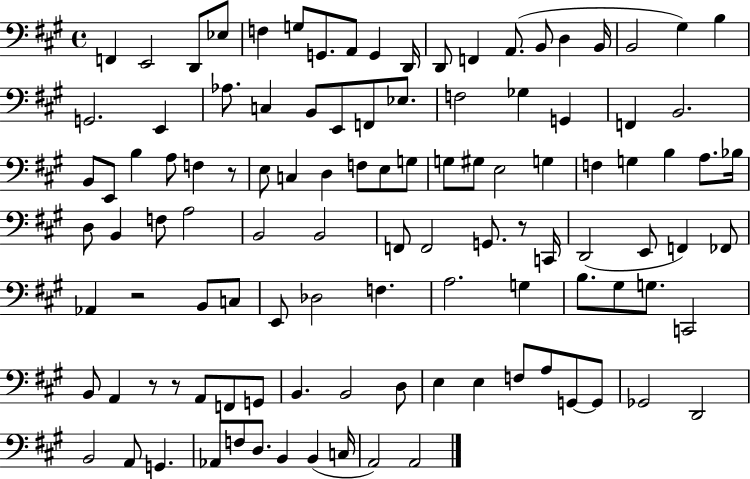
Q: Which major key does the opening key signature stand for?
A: A major